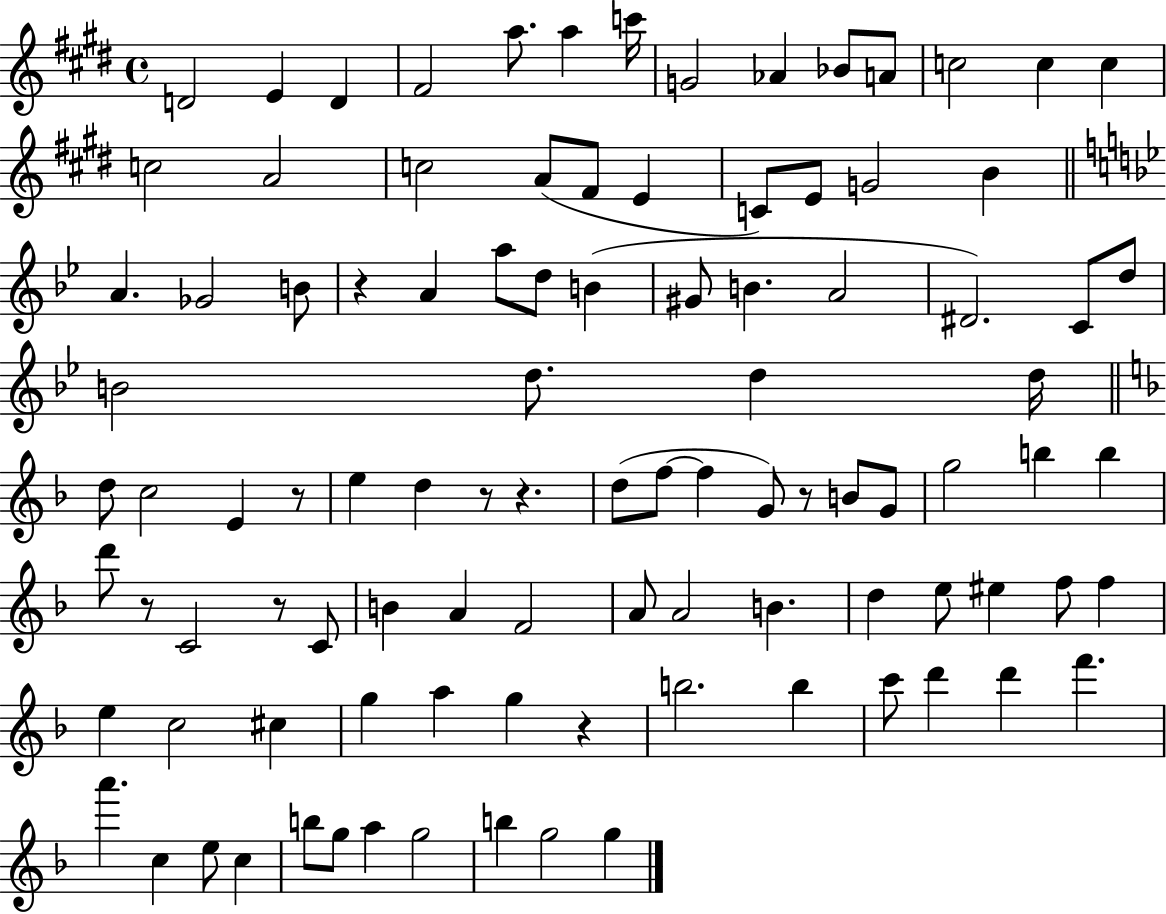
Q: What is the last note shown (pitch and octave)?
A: G5